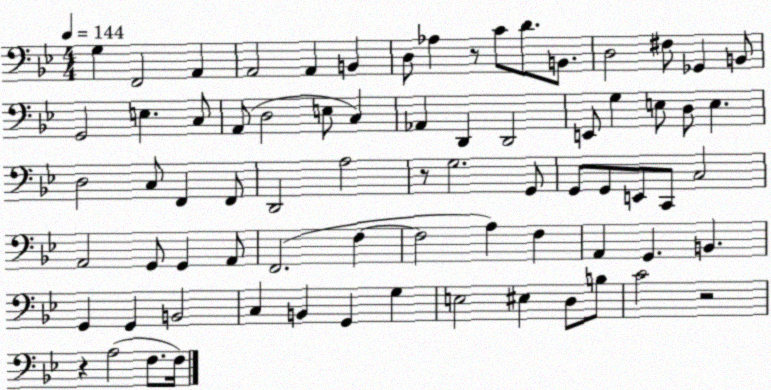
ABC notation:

X:1
T:
M:4/4
L:1/8
Q:1/4=144
K:Bb clef=bass
G,2 F,,4 A,,2 | A,,4 A,,2 =B,,2 | D, _A,2 z C D3/2 =B,,3/2 | D,4 ^F, _G,,2 =B,, |
G,,4 =E,3 C, | (A,, D,4 =E, C,2) | _A,,2 D,,2 D,,4 | =E,, G,2 =E, D, =E,3 |
D,4 C, F,,2 F,, | D,,4 A,4 | z G,6 G,, | G,, G,, =E,, C,, C,4 |
A,,4 G,, G,,2 A,, | (F,,6 F,2- | F,4 A,2) F,2 | A,,2 G,,3 =B,,3 |
G,,2 G,,2 =B,,4 | C,2 =B,,2 G,,2 G,2 | =E,4 ^E,2 D, =B, | C4 z4 |
z2 (A,4 F,3/2 F,/2) |]